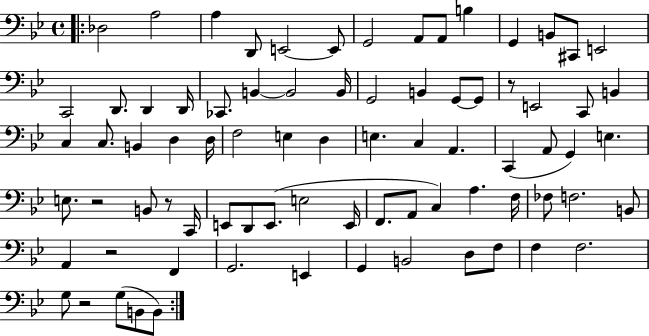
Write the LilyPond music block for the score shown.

{
  \clef bass
  \time 4/4
  \defaultTimeSignature
  \key bes \major
  \repeat volta 2 { \bar ".|:" des2 a2 | a4 d,8 e,2~ e,8 | g,2 a,8 a,8 b4 | g,4 b,8 cis,8 e,2 | \break c,2 d,8. d,4 d,16 | ces,8. b,4~ b,2 b,16 | g,2 b,4 g,8~ g,8 | r8 e,2 c,8 b,4 | \break c4 c8. b,4 d4 d16 | f2 e4 d4 | e4. c4 a,4. | c,4( a,8 g,4) e4. | \break e8. r2 b,8 r8 c,16 | e,8 d,8 e,8.( e2 e,16 | f,8. a,8 c4) a4. f16 | fes8 f2. b,8 | \break a,4 r2 f,4 | g,2. e,4 | g,4 b,2 d8 f8 | f4 f2. | \break g8 r2 g8( b,8 b,8) | }
}